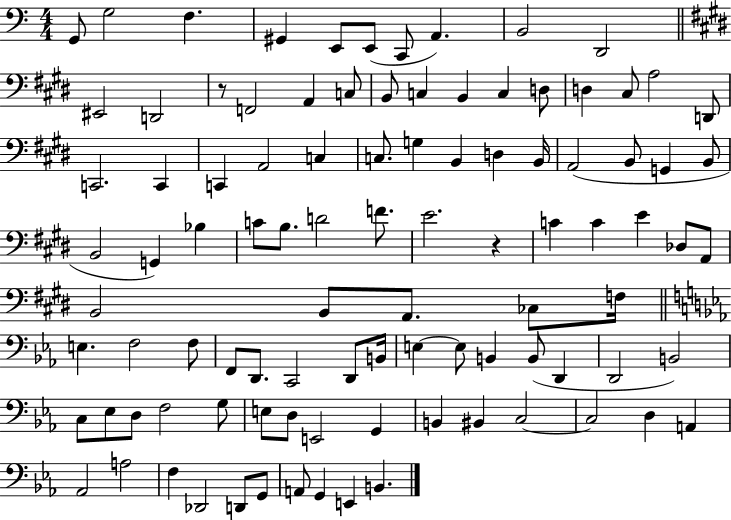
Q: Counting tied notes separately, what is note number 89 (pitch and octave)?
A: F3